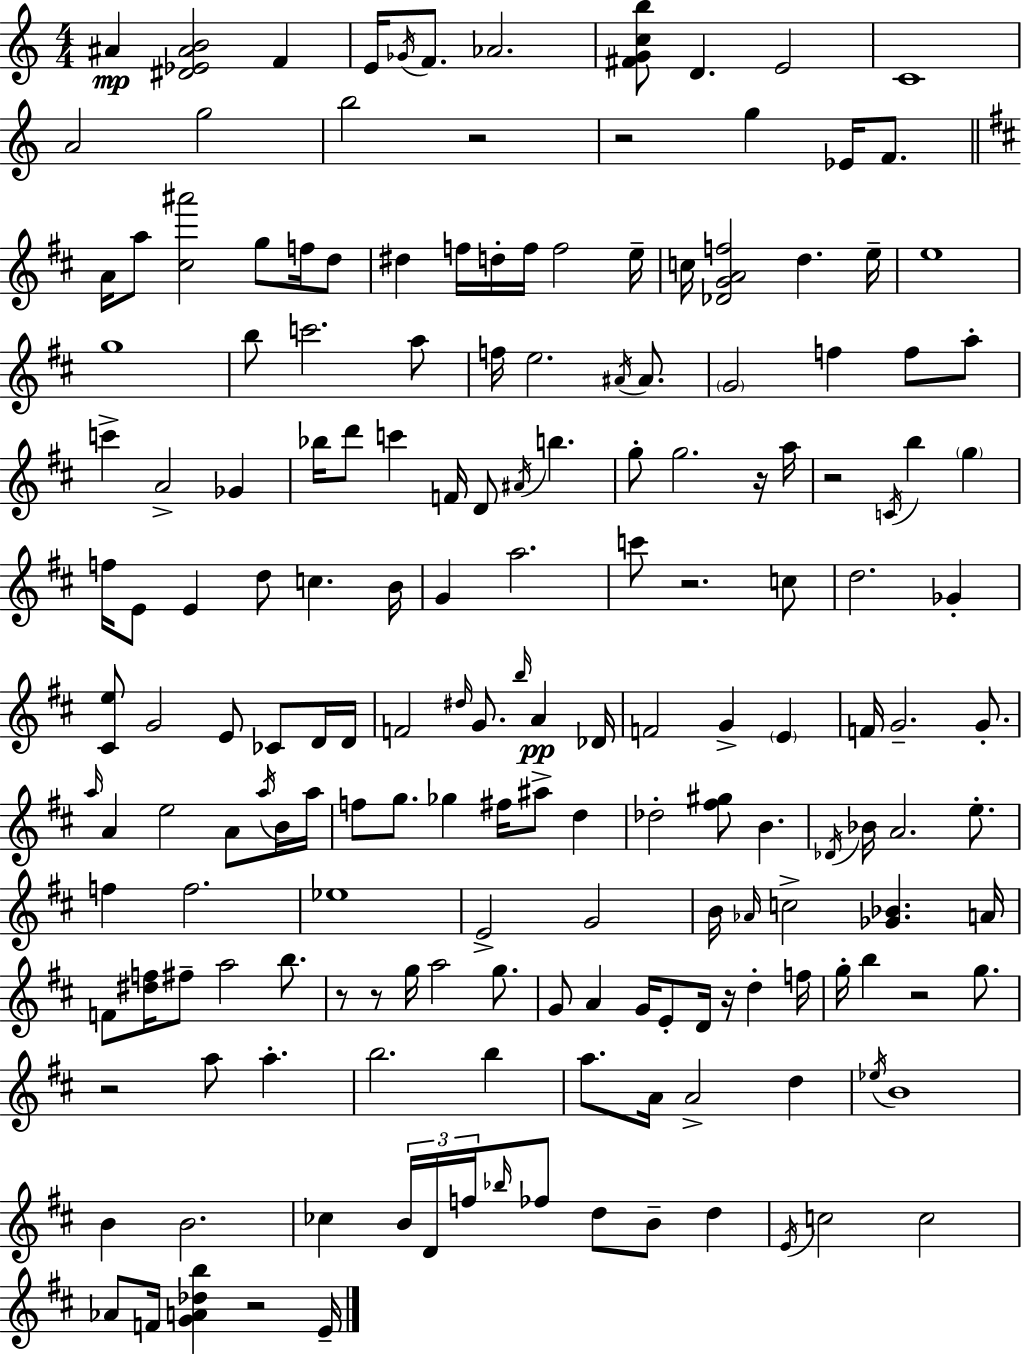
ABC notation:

X:1
T:
M:4/4
L:1/8
K:Am
!mp!^A2 [^D_E^AB]4 F2 | E/2 {/_G/2} F3/2 _A6 | [^FGcb] D3 E4 | C8 |
A4 g4 | b4 z4 | z4 g2 _E/2 F3/2 ||
K:D
A/2 a [c^a']4 g =f/2 d | ^d2 =f/2 .=d/2 =f/2 =f4 !tenuto!e/2 | =c/2 [_DGA=f]4 =d3 !tenuto!e/2 | e8 |
g8 | b =c'6 a | =f/2 e6 {/^A/2} ^A3/2 | G4 =f2 =f .a |
!accent!=c'2 !accent!A4 _G2 | _b/2 d' =c'2 =F/2 D {/^A/2} =b3 | .g g6 z/2 a/2 | z4 {/=C/2} b2 g2 |
=f/2 E E2 d =c3 B/2 | G2 a6 | =c' z6 =c | d6 ._G2 |
[Ce] G4 E _C D/2 D/2 | =F4 {^d/2} G3/2 {b/2} !pp!A2 _D/2 | =F4 !accent!G2 E2 | =F/2 !tenuto!G6 .G3/2 |
{a/2} A2 e4 A {/a/2} B/2 a/2 | =f g3/2 _g2 ^f/2 !accent!^a d2 | ._d4 [f^g] B3 | {/_D/2} _B/2 A6 .e3/2 |
=f2 =f6 | _e8 | !accent!E4 G4 | B/2 {_A/2} !accent!=c4 [_G_B]3 =A/2 |
=F [^d=f]/2 !tenuto!^f a4 b3/2 | z z g/2 a4 g3/2 | G A2 G/2 .E D/2 z/2 .d2 =f/2 | .g/2 b2 z4 g3/2 |
z4 a .a3 | b6 b2 | a3/2 A/2 !accent!A4 d2 | {/_e/2} B8 |
B2 B6 | _c2 (3B/2 D/2 =f/2 {_b/2} _f d !tenuto!=B d2 | {/E/2} =c4 =c4 | _A =F/2 [G=A_db]2 z4 !tenuto!E/2 |]